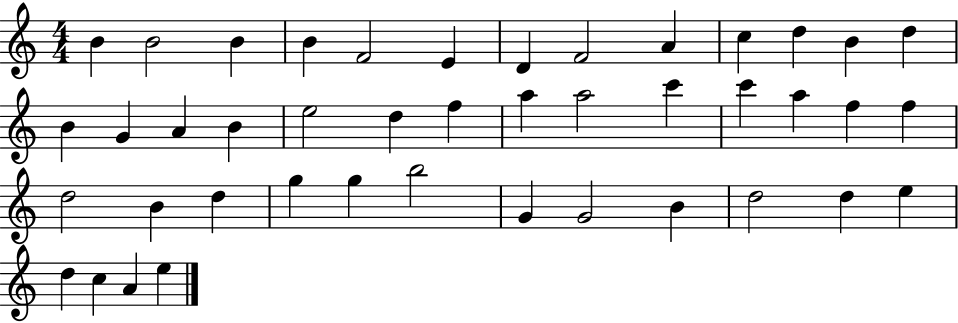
B4/q B4/h B4/q B4/q F4/h E4/q D4/q F4/h A4/q C5/q D5/q B4/q D5/q B4/q G4/q A4/q B4/q E5/h D5/q F5/q A5/q A5/h C6/q C6/q A5/q F5/q F5/q D5/h B4/q D5/q G5/q G5/q B5/h G4/q G4/h B4/q D5/h D5/q E5/q D5/q C5/q A4/q E5/q